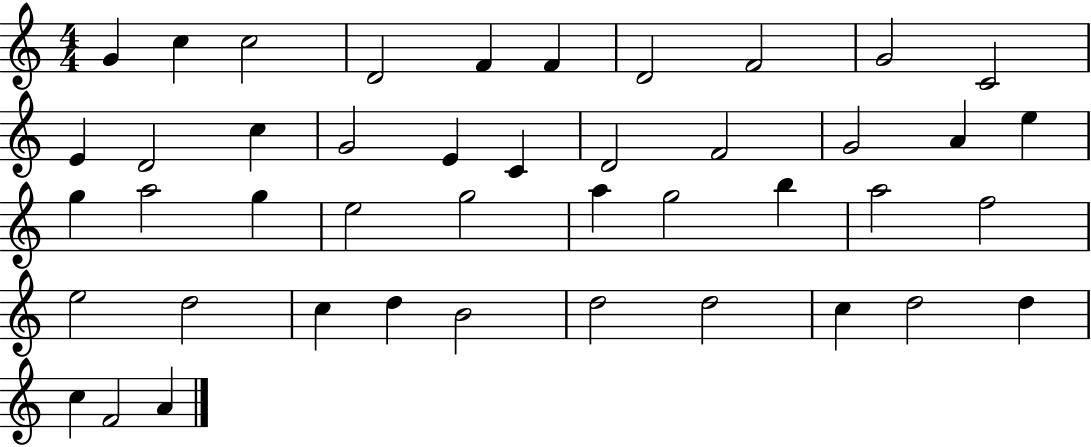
{
  \clef treble
  \numericTimeSignature
  \time 4/4
  \key c \major
  g'4 c''4 c''2 | d'2 f'4 f'4 | d'2 f'2 | g'2 c'2 | \break e'4 d'2 c''4 | g'2 e'4 c'4 | d'2 f'2 | g'2 a'4 e''4 | \break g''4 a''2 g''4 | e''2 g''2 | a''4 g''2 b''4 | a''2 f''2 | \break e''2 d''2 | c''4 d''4 b'2 | d''2 d''2 | c''4 d''2 d''4 | \break c''4 f'2 a'4 | \bar "|."
}